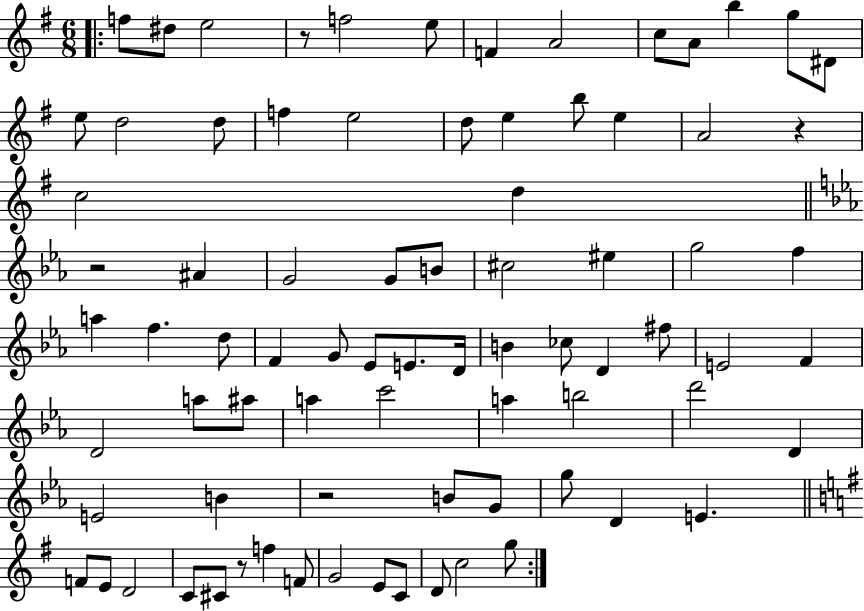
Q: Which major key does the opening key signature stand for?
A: G major